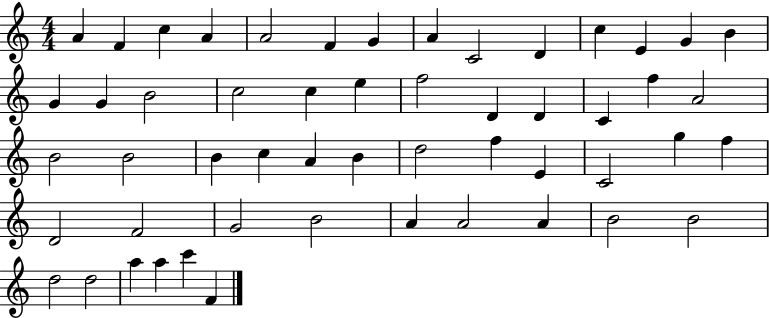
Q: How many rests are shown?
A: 0